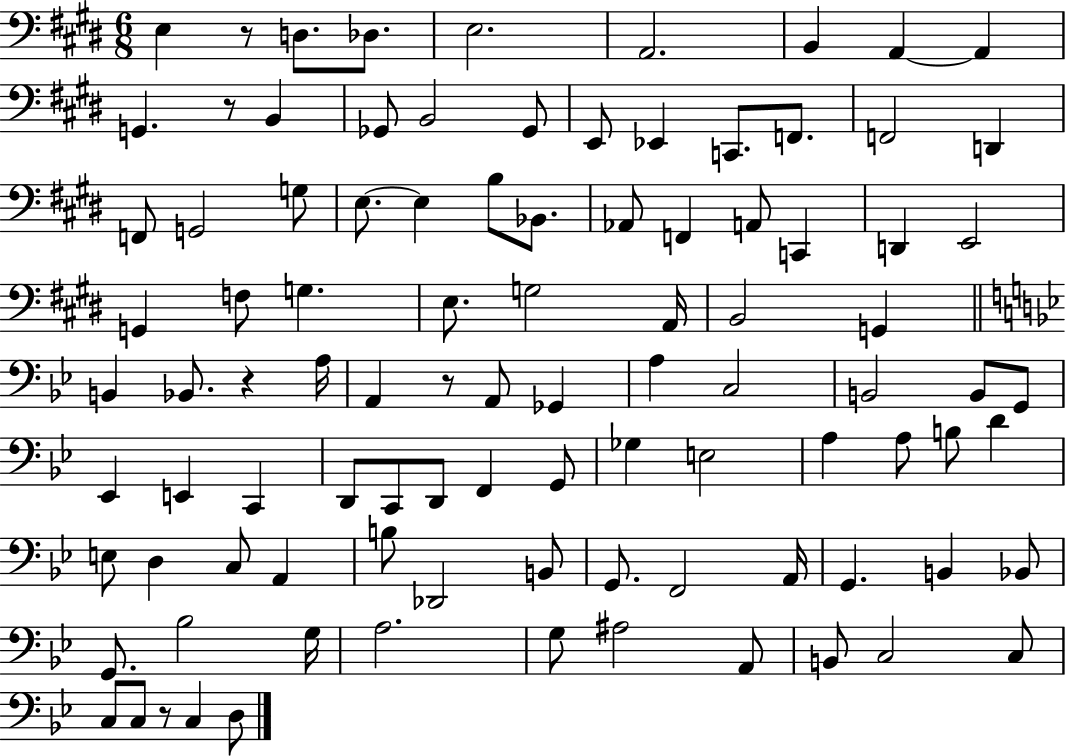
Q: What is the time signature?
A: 6/8